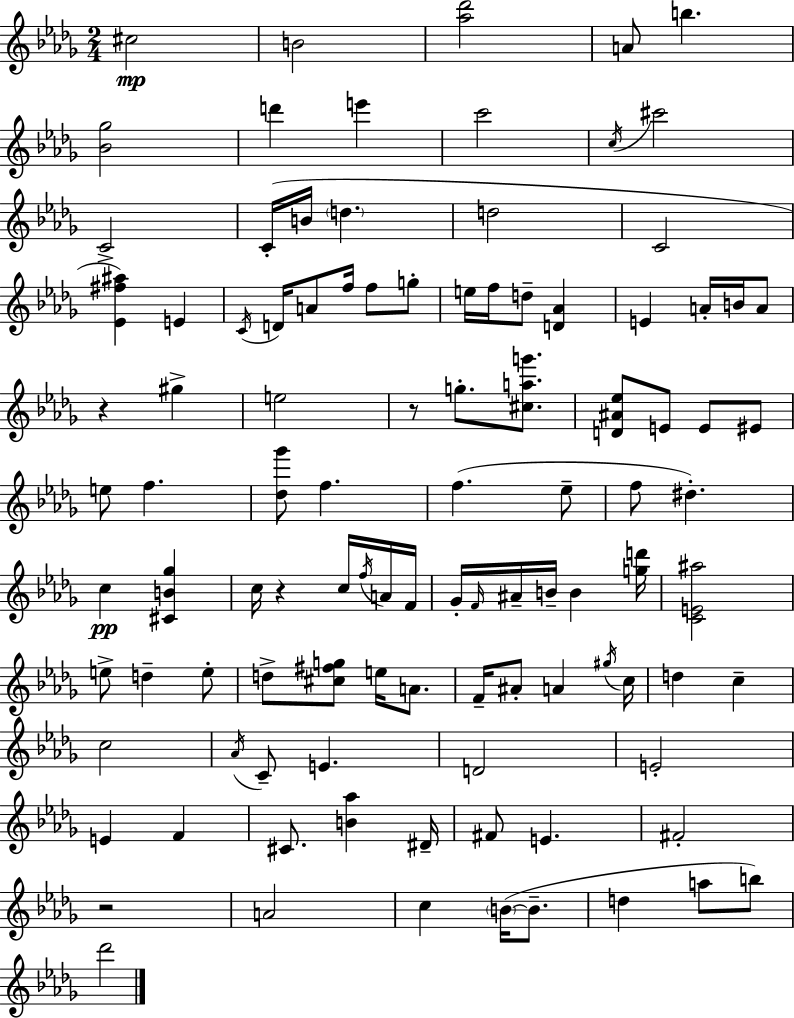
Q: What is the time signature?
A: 2/4